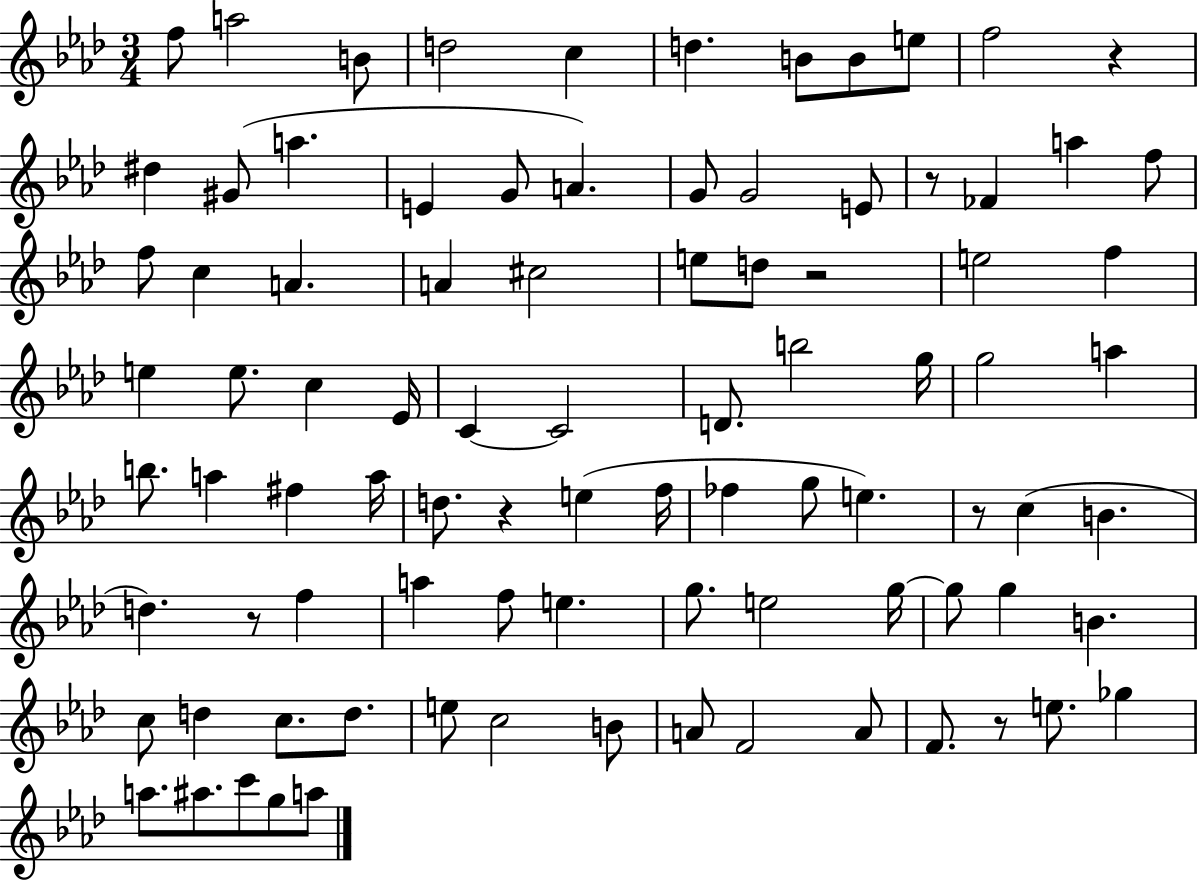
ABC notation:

X:1
T:
M:3/4
L:1/8
K:Ab
f =a4 =B | =d4 c2 | =d3 =B =B =e | f4 z2 |
^d2 (^G =a3 | =E2 G =A3) | G G4 =E | z _F2 =a2 =f |
f c2 =A3 | =A2 ^c4 | =e =d z4 | =e4 f2 |
=e2 =e3/2 c2 _E/2 | C2- C4 | =D3/2 =b4 g/2 | g4 =a2 |
=b3/2 =a2 ^f2 =a/2 | =d3/2 z2 (=e2 f/2 | _f2 g =e3) | z (c2 =B3 |
=d3) z f2 | =a2 f =e3 | g3/2 =e4 g/2- | g g2 =B3 |
c =d2 c3/2 =d3/2 | =e c4 =B | =A F4 =A | F3/2 z =e3/2 _g2 |
=a3/2 ^a3/2 c' g =a |]